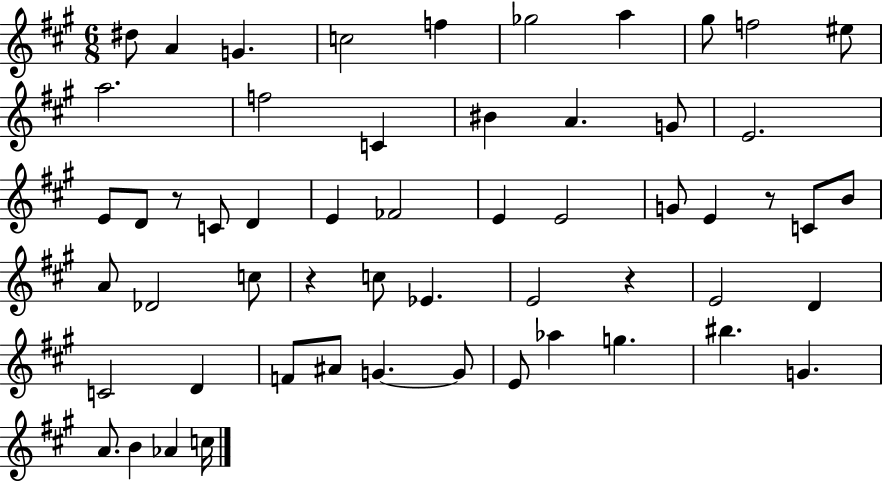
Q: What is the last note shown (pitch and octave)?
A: C5